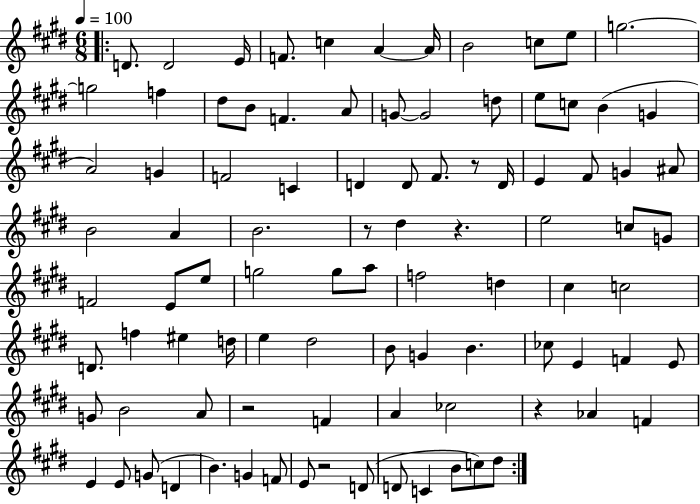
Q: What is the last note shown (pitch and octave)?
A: D#5